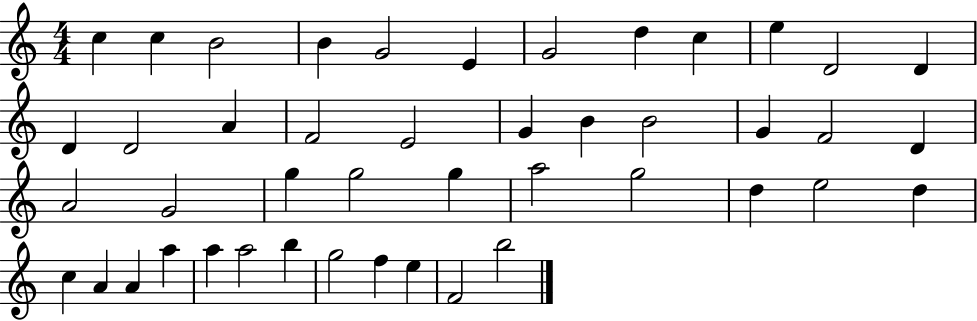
{
  \clef treble
  \numericTimeSignature
  \time 4/4
  \key c \major
  c''4 c''4 b'2 | b'4 g'2 e'4 | g'2 d''4 c''4 | e''4 d'2 d'4 | \break d'4 d'2 a'4 | f'2 e'2 | g'4 b'4 b'2 | g'4 f'2 d'4 | \break a'2 g'2 | g''4 g''2 g''4 | a''2 g''2 | d''4 e''2 d''4 | \break c''4 a'4 a'4 a''4 | a''4 a''2 b''4 | g''2 f''4 e''4 | f'2 b''2 | \break \bar "|."
}